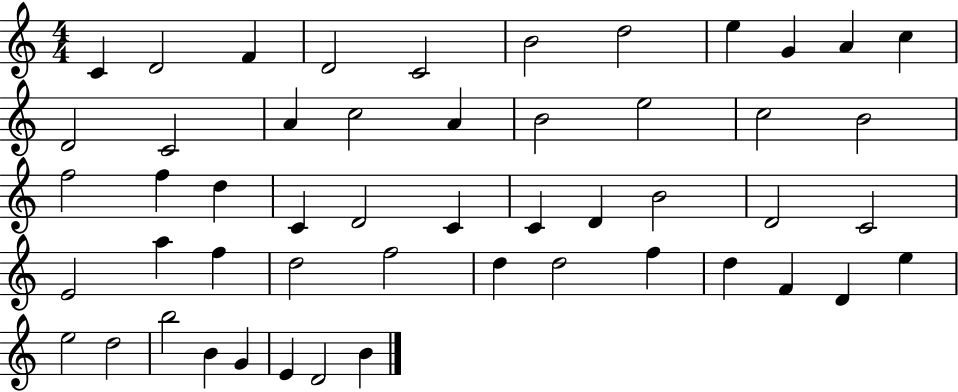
C4/q D4/h F4/q D4/h C4/h B4/h D5/h E5/q G4/q A4/q C5/q D4/h C4/h A4/q C5/h A4/q B4/h E5/h C5/h B4/h F5/h F5/q D5/q C4/q D4/h C4/q C4/q D4/q B4/h D4/h C4/h E4/h A5/q F5/q D5/h F5/h D5/q D5/h F5/q D5/q F4/q D4/q E5/q E5/h D5/h B5/h B4/q G4/q E4/q D4/h B4/q